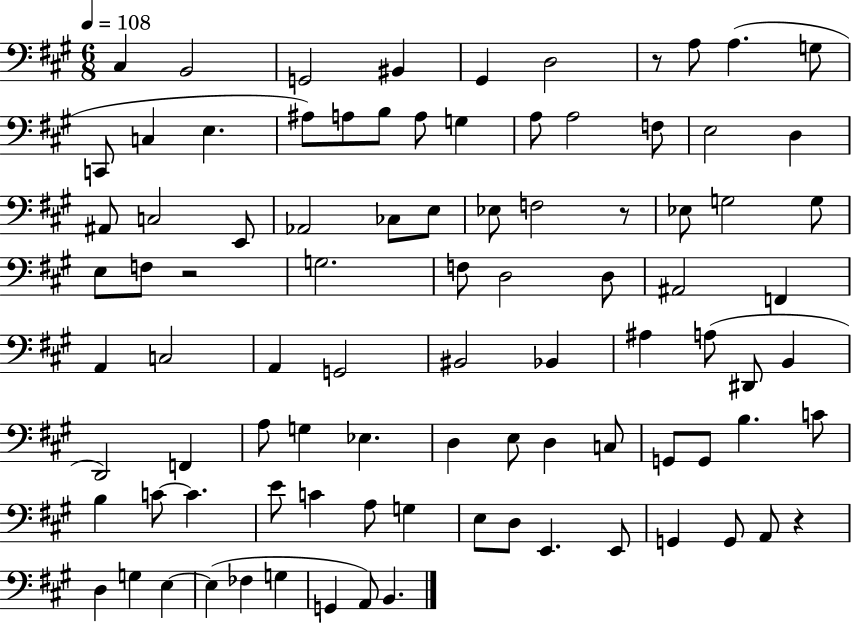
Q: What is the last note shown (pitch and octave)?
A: B2